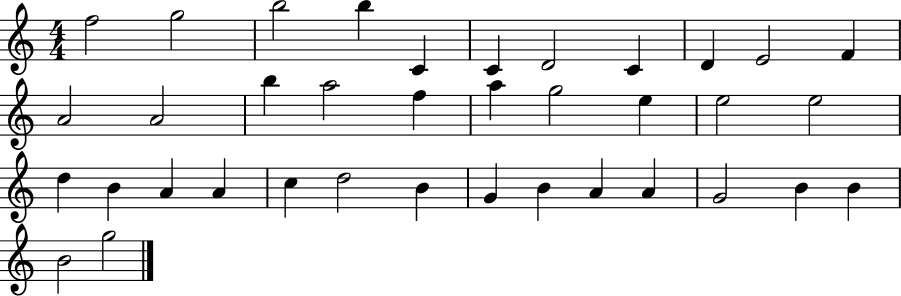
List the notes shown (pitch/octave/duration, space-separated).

F5/h G5/h B5/h B5/q C4/q C4/q D4/h C4/q D4/q E4/h F4/q A4/h A4/h B5/q A5/h F5/q A5/q G5/h E5/q E5/h E5/h D5/q B4/q A4/q A4/q C5/q D5/h B4/q G4/q B4/q A4/q A4/q G4/h B4/q B4/q B4/h G5/h